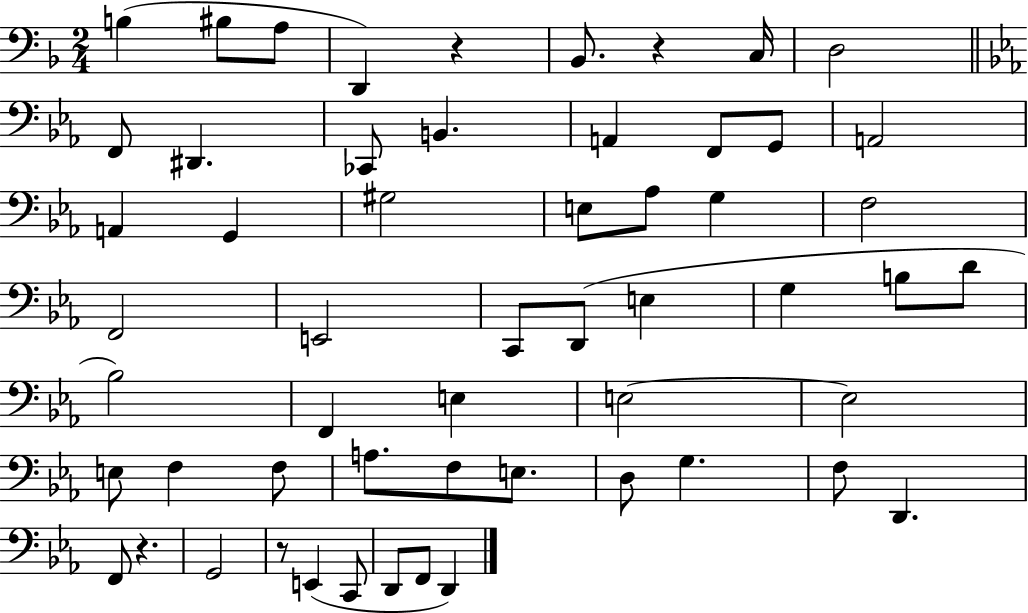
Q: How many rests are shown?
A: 4